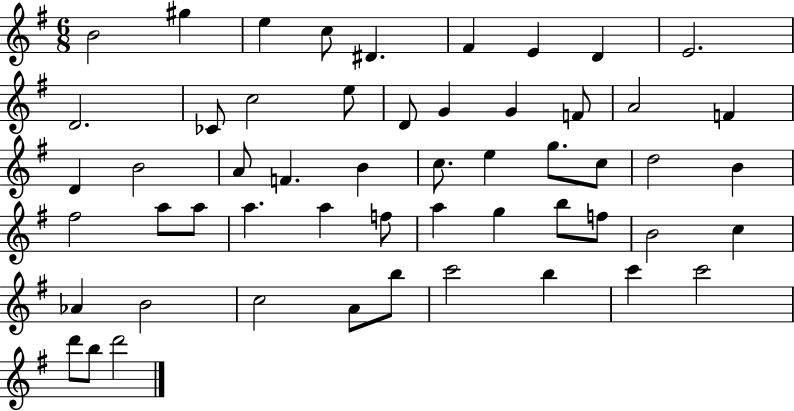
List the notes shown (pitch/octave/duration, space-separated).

B4/h G#5/q E5/q C5/e D#4/q. F#4/q E4/q D4/q E4/h. D4/h. Cb4/e C5/h E5/e D4/e G4/q G4/q F4/e A4/h F4/q D4/q B4/h A4/e F4/q. B4/q C5/e. E5/q G5/e. C5/e D5/h B4/q F#5/h A5/e A5/e A5/q. A5/q F5/e A5/q G5/q B5/e F5/e B4/h C5/q Ab4/q B4/h C5/h A4/e B5/e C6/h B5/q C6/q C6/h D6/e B5/e D6/h